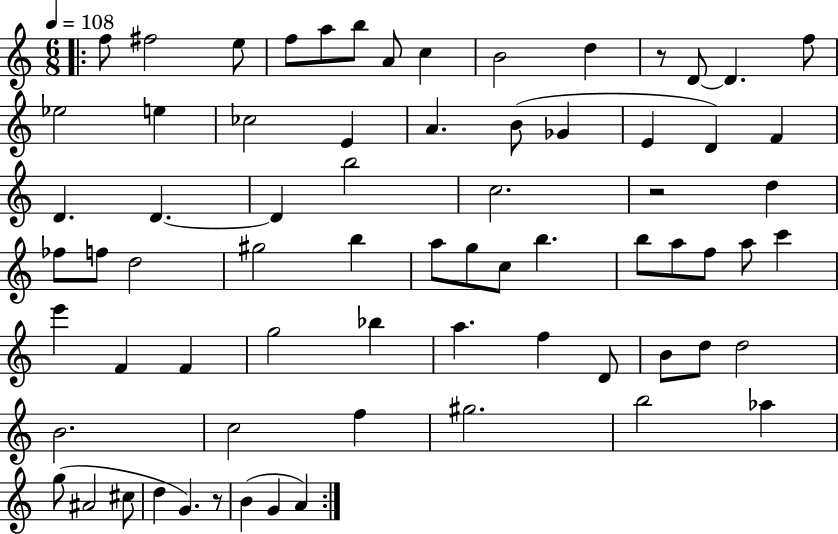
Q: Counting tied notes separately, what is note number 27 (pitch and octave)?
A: B5